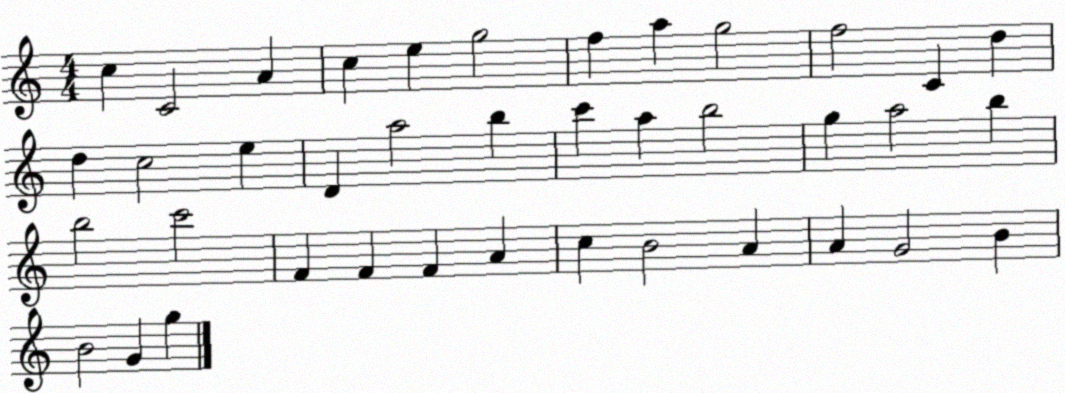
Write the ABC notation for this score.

X:1
T:
M:4/4
L:1/8
K:C
c2 C4 A2 | c2 e2 g4 | f2 a2 g4 | f4 C2 d2 |
d2 c4 e2 | D2 a4 b2 | c'2 a2 b4 | g2 a4 b2 |
b4 c'4 | F2 F2 F2 A2 | c2 B4 A2 | A2 G4 B2 |
B4 G2 g2 |]